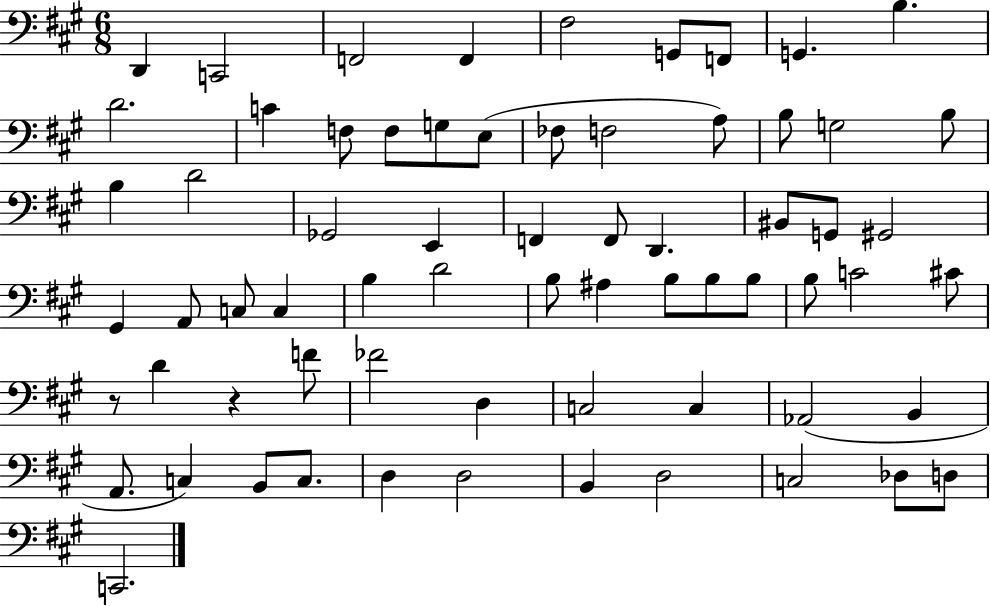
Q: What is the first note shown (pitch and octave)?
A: D2